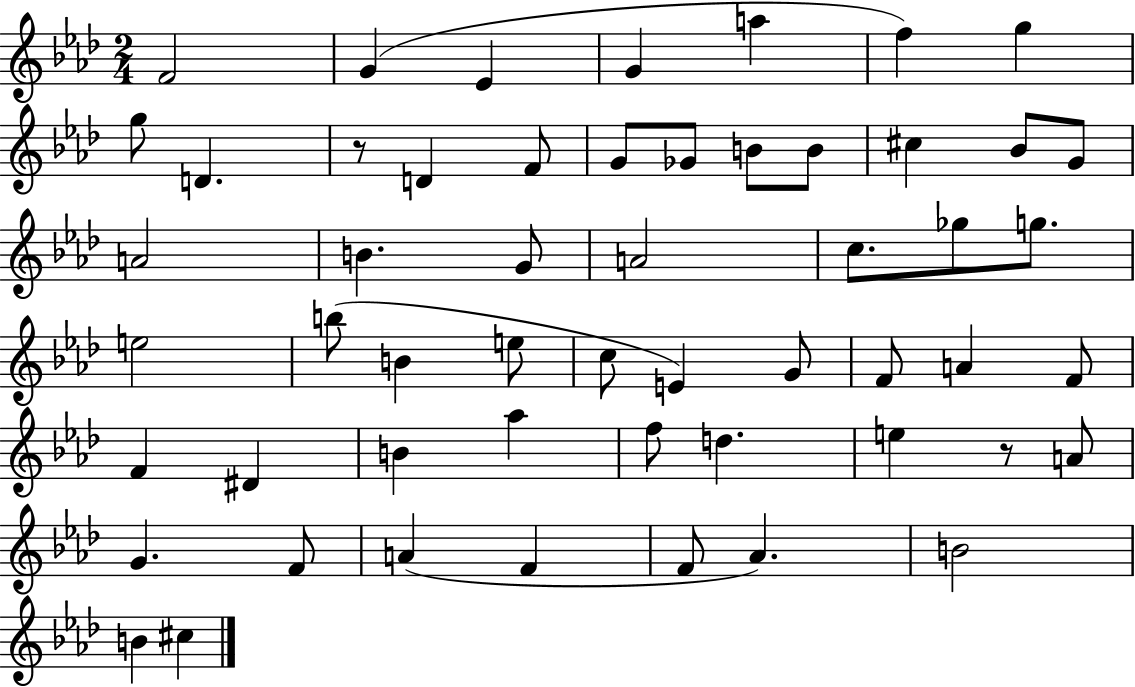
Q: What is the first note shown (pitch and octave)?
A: F4